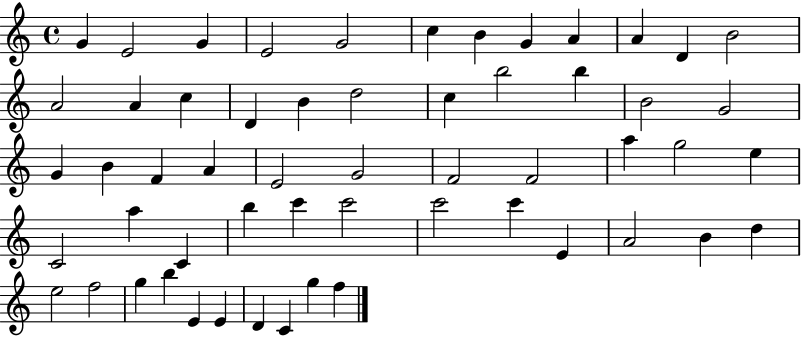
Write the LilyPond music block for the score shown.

{
  \clef treble
  \time 4/4
  \defaultTimeSignature
  \key c \major
  g'4 e'2 g'4 | e'2 g'2 | c''4 b'4 g'4 a'4 | a'4 d'4 b'2 | \break a'2 a'4 c''4 | d'4 b'4 d''2 | c''4 b''2 b''4 | b'2 g'2 | \break g'4 b'4 f'4 a'4 | e'2 g'2 | f'2 f'2 | a''4 g''2 e''4 | \break c'2 a''4 c'4 | b''4 c'''4 c'''2 | c'''2 c'''4 e'4 | a'2 b'4 d''4 | \break e''2 f''2 | g''4 b''4 e'4 e'4 | d'4 c'4 g''4 f''4 | \bar "|."
}